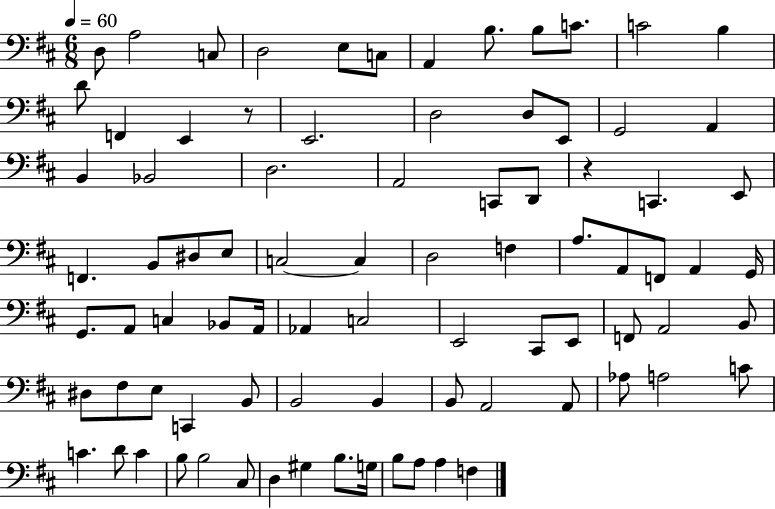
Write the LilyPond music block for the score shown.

{
  \clef bass
  \numericTimeSignature
  \time 6/8
  \key d \major
  \tempo 4 = 60
  d8 a2 c8 | d2 e8 c8 | a,4 b8. b8 c'8. | c'2 b4 | \break d'8 f,4 e,4 r8 | e,2. | d2 d8 e,8 | g,2 a,4 | \break b,4 bes,2 | d2. | a,2 c,8 d,8 | r4 c,4. e,8 | \break f,4. b,8 dis8 e8 | c2~ c4 | d2 f4 | a8. a,8 f,8 a,4 g,16 | \break g,8. a,8 c4 bes,8 a,16 | aes,4 c2 | e,2 cis,8 e,8 | f,8 a,2 b,8 | \break dis8 fis8 e8 c,4 b,8 | b,2 b,4 | b,8 a,2 a,8 | aes8 a2 c'8 | \break c'4. d'8 c'4 | b8 b2 cis8 | d4 gis4 b8. g16 | b8 a8 a4 f4 | \break \bar "|."
}